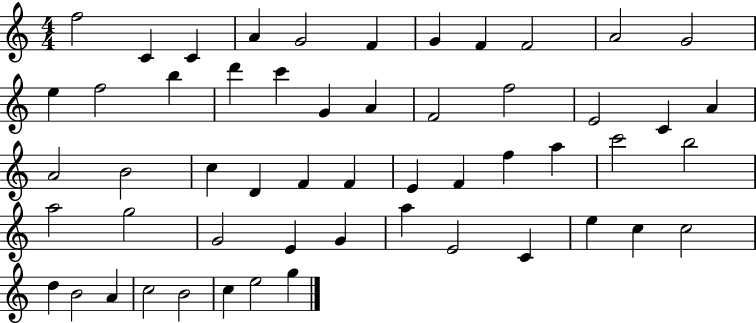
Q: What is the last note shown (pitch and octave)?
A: G5